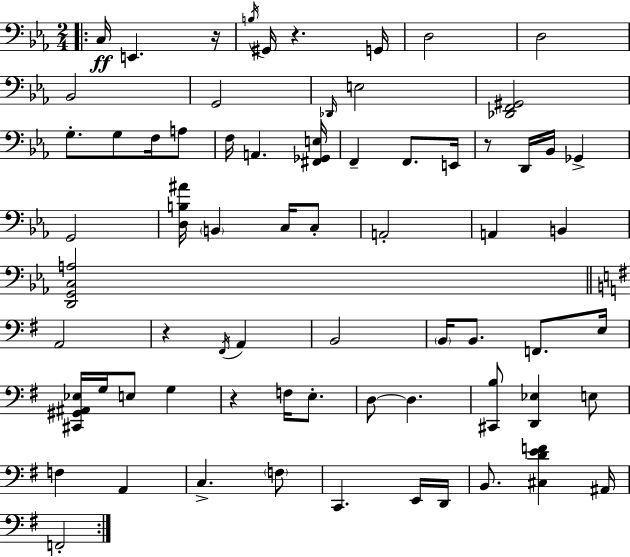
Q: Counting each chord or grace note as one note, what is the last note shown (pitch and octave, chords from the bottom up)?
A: F2